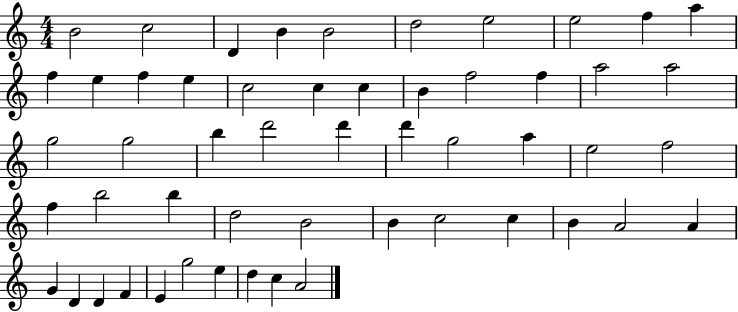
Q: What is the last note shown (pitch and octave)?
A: A4